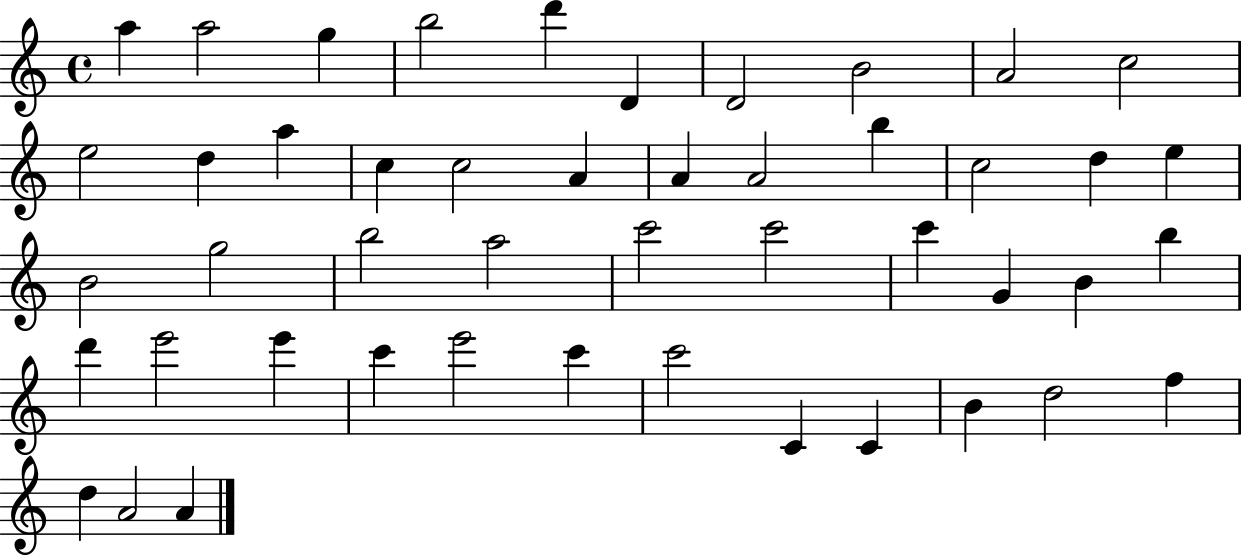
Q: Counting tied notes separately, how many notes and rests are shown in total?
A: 47